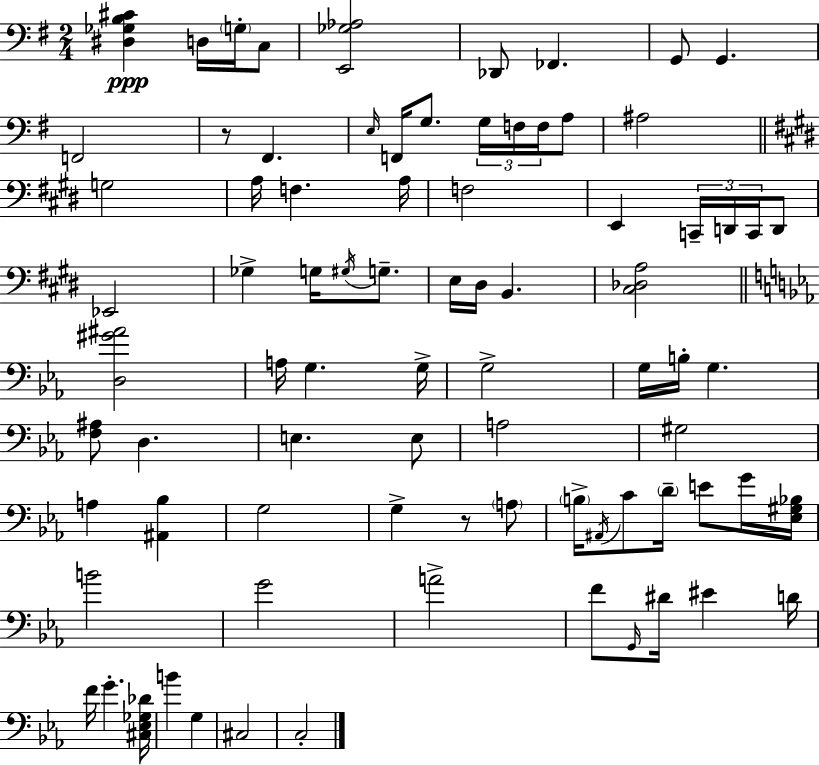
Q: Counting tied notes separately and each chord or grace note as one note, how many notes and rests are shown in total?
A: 81